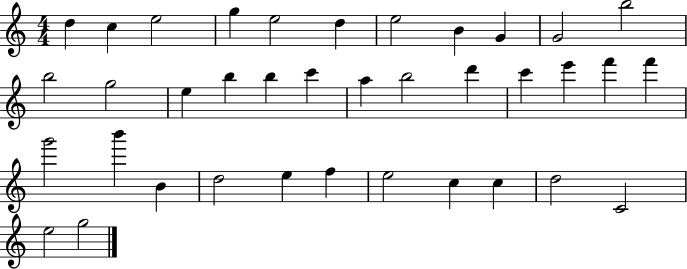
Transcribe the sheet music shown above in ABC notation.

X:1
T:
M:4/4
L:1/8
K:C
d2 c2 e4 | g2 e4 d2 | e4 B2 G2 | G4 b4 |
b4 g4 | e2 b2 b2 c'2 | a2 b4 d'2 | c'2 e'2 f'2 f'2 |
g'4 b'2 B2 | d4 e2 f2 | e4 c2 c2 | d4 C4 |
e4 g4 |]